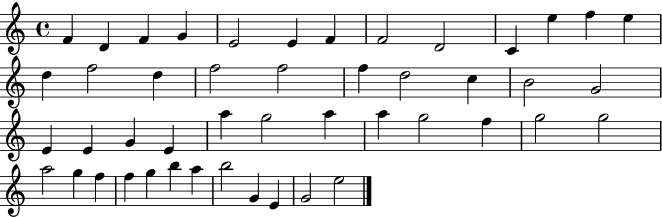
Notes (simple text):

F4/q D4/q F4/q G4/q E4/h E4/q F4/q F4/h D4/h C4/q E5/q F5/q E5/q D5/q F5/h D5/q F5/h F5/h F5/q D5/h C5/q B4/h G4/h E4/q E4/q G4/q E4/q A5/q G5/h A5/q A5/q G5/h F5/q G5/h G5/h A5/h G5/q F5/q F5/q G5/q B5/q A5/q B5/h G4/q E4/q G4/h E5/h